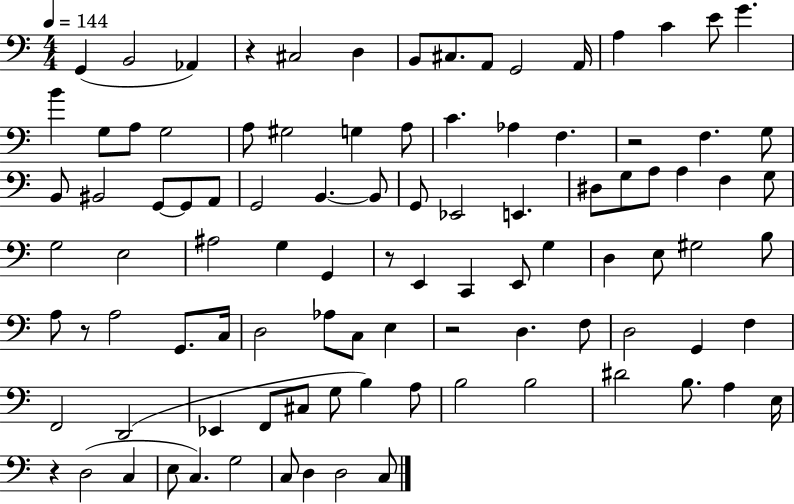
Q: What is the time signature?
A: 4/4